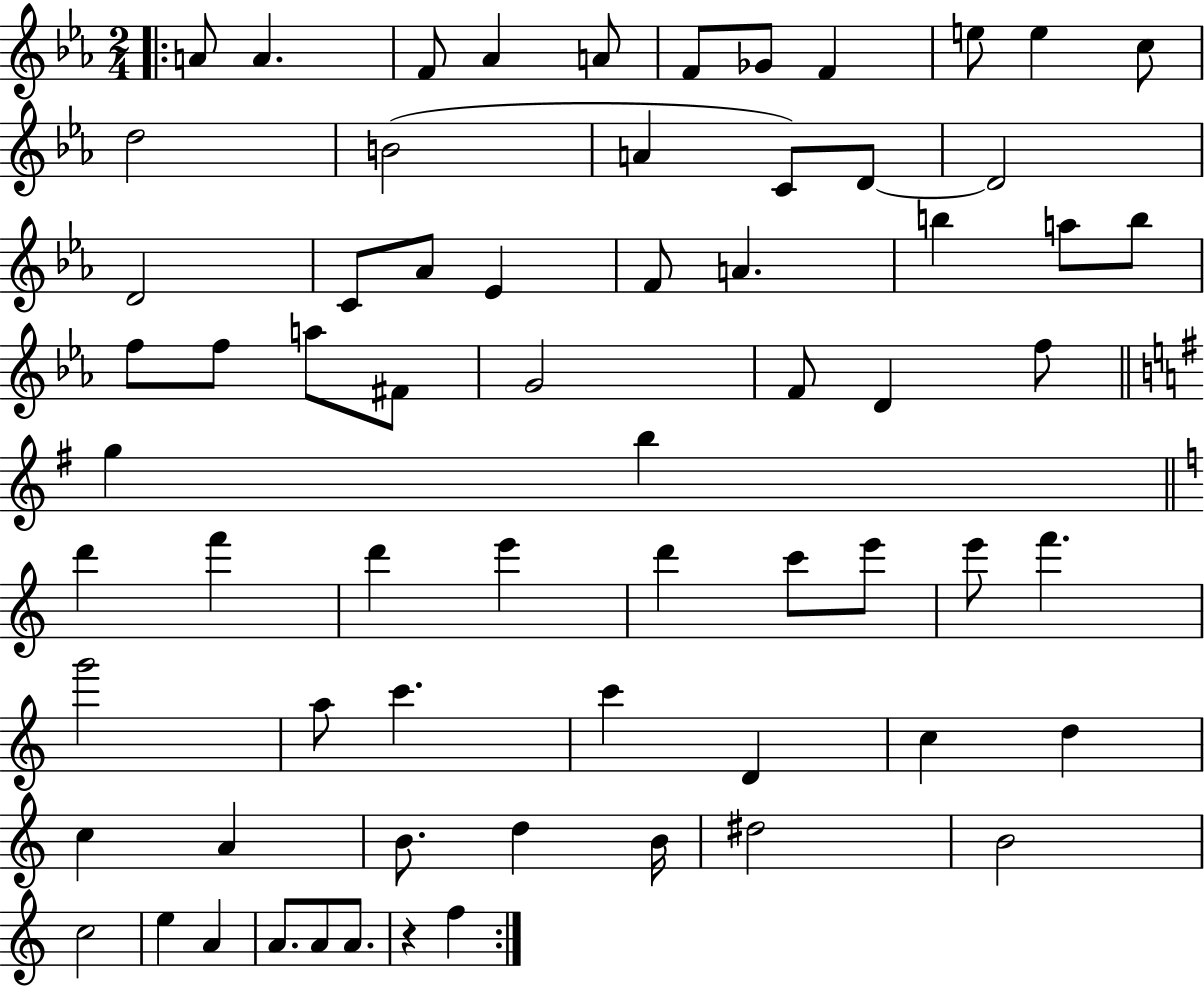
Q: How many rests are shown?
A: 1